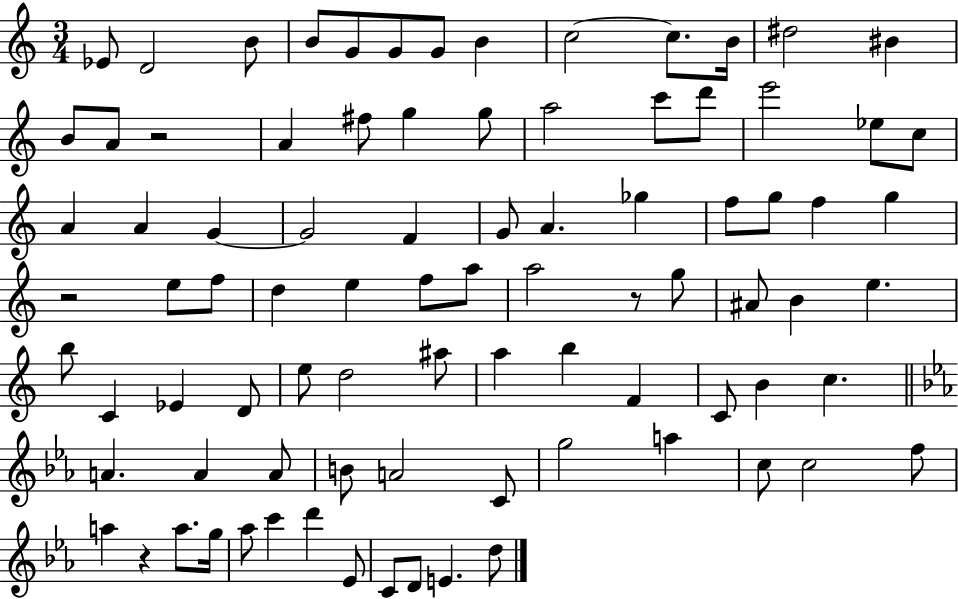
X:1
T:
M:3/4
L:1/8
K:C
_E D4 B | B G G G B2 | c4- c3/2 B/2 | ^d4 ^B2 |
B A z4 | A2 ^f g2 g | a4 c' d' | e'4 _e c |
A2 A2 G2- | G4 F2 | G A3 _g2 | f g f2 g2 |
z4 e f | d2 e2 f a | a4 z g | ^A B2 e3 |
b C2 _E2 D | e d4 ^a | a2 b2 F2 | C B2 c3 ||
K:Eb
=A3 =A2 =A | =B =A4 C | g4 =a2 | c c4 f |
=a2 z2 =a3/2 g/2 | a c'2 d'2 E | C D =E3 d |]